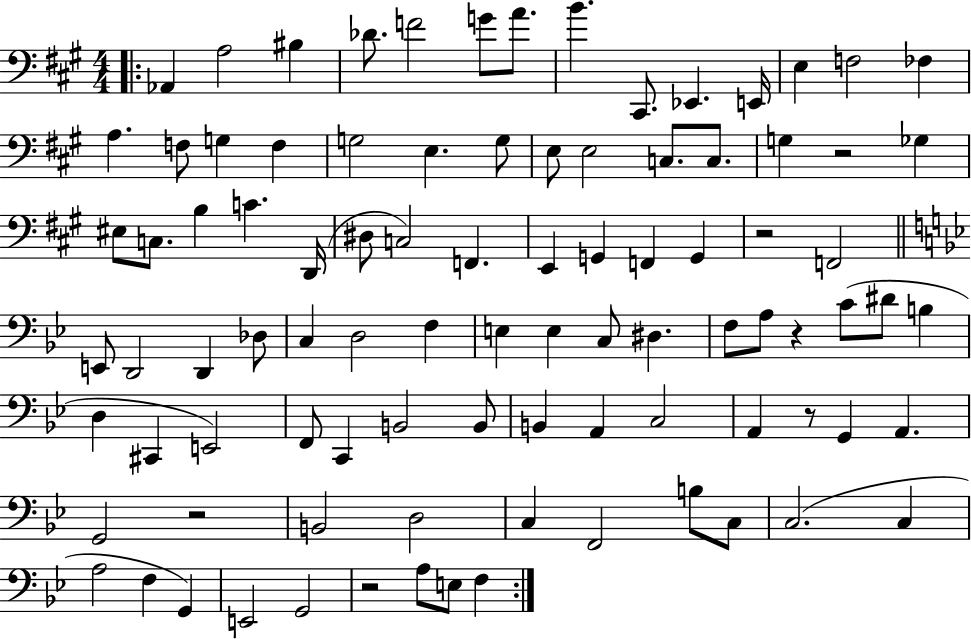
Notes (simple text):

Ab2/q A3/h B#3/q Db4/e. F4/h G4/e A4/e. B4/q. C#2/e. Eb2/q. E2/s E3/q F3/h Fb3/q A3/q. F3/e G3/q F3/q G3/h E3/q. G3/e E3/e E3/h C3/e. C3/e. G3/q R/h Gb3/q E#3/e C3/e. B3/q C4/q. D2/s D#3/e C3/h F2/q. E2/q G2/q F2/q G2/q R/h F2/h E2/e D2/h D2/q Db3/e C3/q D3/h F3/q E3/q E3/q C3/e D#3/q. F3/e A3/e R/q C4/e D#4/e B3/q D3/q C#2/q E2/h F2/e C2/q B2/h B2/e B2/q A2/q C3/h A2/q R/e G2/q A2/q. G2/h R/h B2/h D3/h C3/q F2/h B3/e C3/e C3/h. C3/q A3/h F3/q G2/q E2/h G2/h R/h A3/e E3/e F3/q